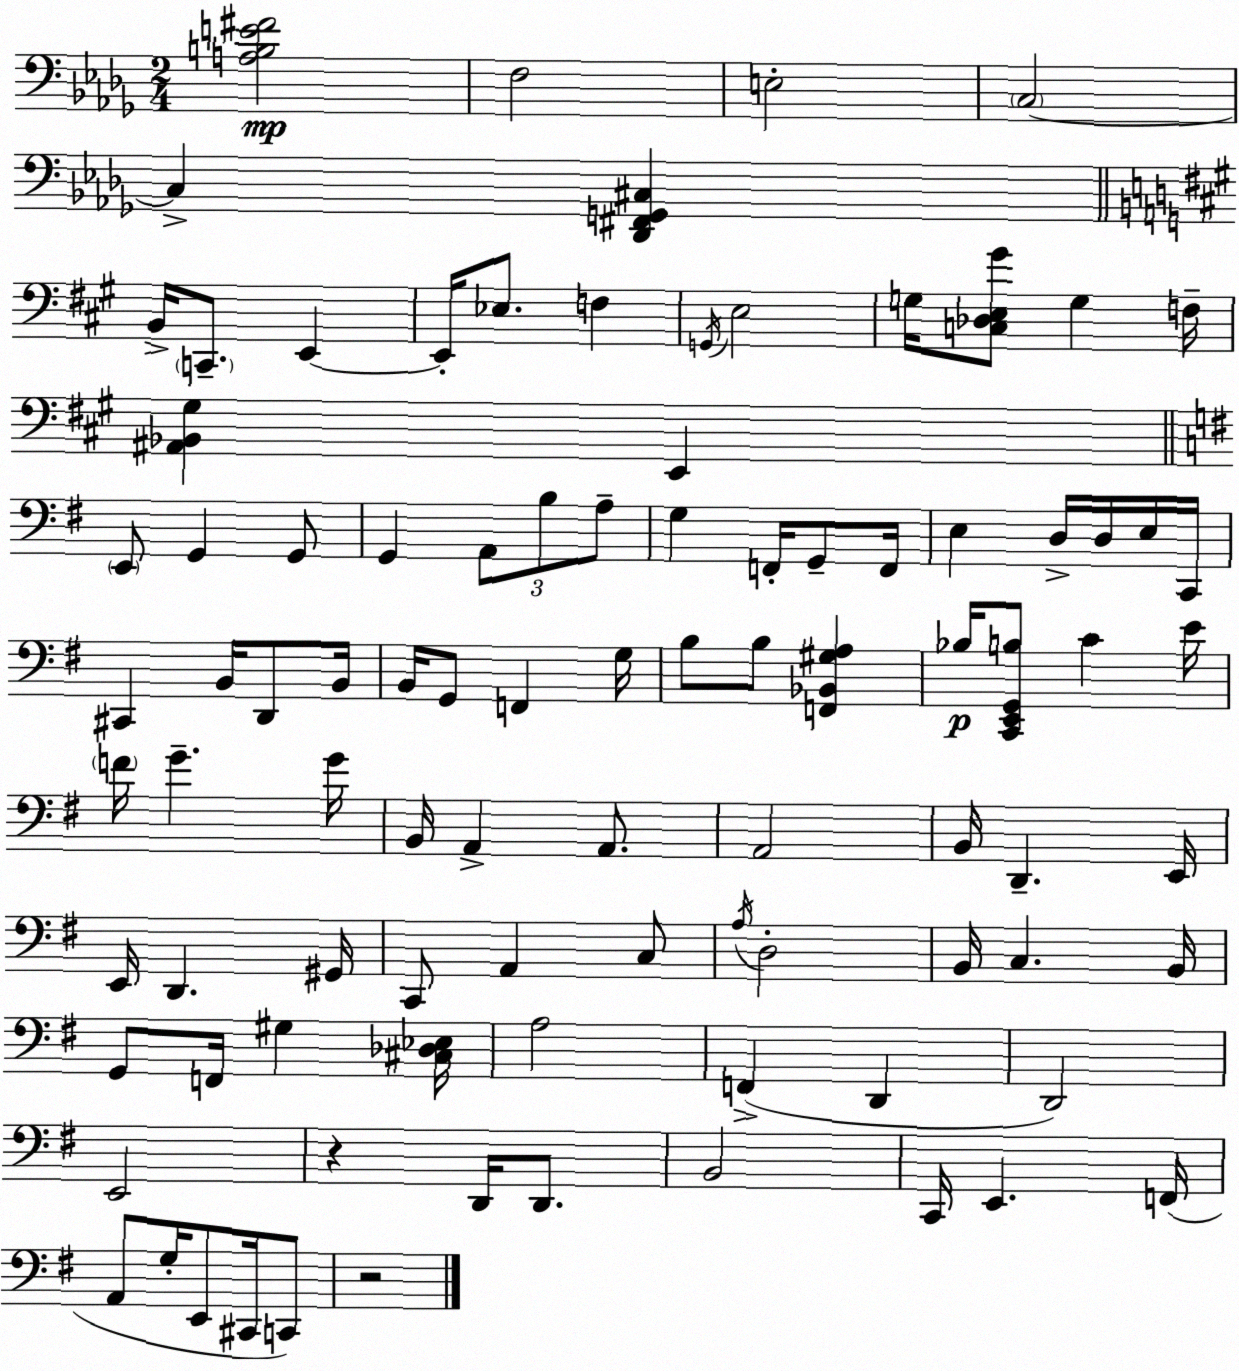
X:1
T:
M:2/4
L:1/8
K:Bbm clef=bass
!mp![=A,=B,=E^F]4 | F,4 | .=E,4 | C,4- |
!accent!C,2 [D,,^F,,=G,,^C,]2 ||
K:A clef=bass
!accent!B,,/2 !tenuto!=C,,3/2 E,,2- | .E,,/2 _E,3/2 =F,2 | {/=G,,/2} E,4 | =G,/2 [=C,_D,E,^G] =G,2 !tenuto!=F,/2 |
[^A,,_B,,G,]2 E,,2 ||
K:Em clef=bass
E,, G,,2 G,, | G,,2 (3A,, B, !tenuto!A, | G,2 .=F,,/2 !tenuto!G,, =F,,/2 | E,2 !accent!D,/2 D,/2 E,/2 C,,/2 |
^C,,2 B,,/2 D,, B,,/2 | B,,/2 G,, =F,,2 G,/2 | B, B, [=F,,_B,,^G,A,]2 | !p!_B,/2 [C,,E,,G,,=B,] C2 E/2 |
=F/2 !tenuto!G3 G/2 | B,,/2 !accent!A,,2 A,,3/2 | A,,4 | B,,/2 !tenuto!D,,3 E,,/2 |
E,,/2 D,,3 ^G,,/2 | C,, A,,2 C, | {/A,/2} .D,4 | B,,/2 C,3 B,,/2 |
G,, =F,,/2 ^G,2 [^C,_D,_E,]/2 | A,4 | (!accent!=F,,2 D,,2 | D,,4) |
E,,4 | z2 D,,/2 D,,3/2 | B,,4 | C,,/2 E,,3 (=F,,/2 |
A,, .G,/2 E,, ^C,,/2 =C,,) | z4 |]